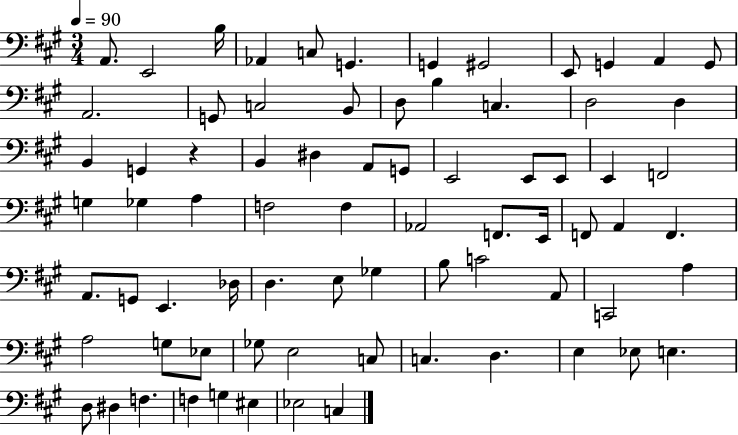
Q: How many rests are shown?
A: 1